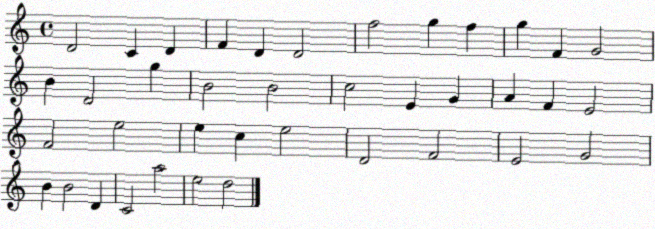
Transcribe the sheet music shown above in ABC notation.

X:1
T:
M:C
L:1/8
K:C
D4 C2 D2 | F2 D2 D4 | f4 g2 f2 | g2 F2 G4 |
B2 D4 g2 | B4 B4 | c4 E2 G2 | A2 F2 E4 |
F4 e4 | e2 c2 e4 | D4 F4 | E4 G4 |
B2 B4 D2 | C4 a4 | e4 d4 |]